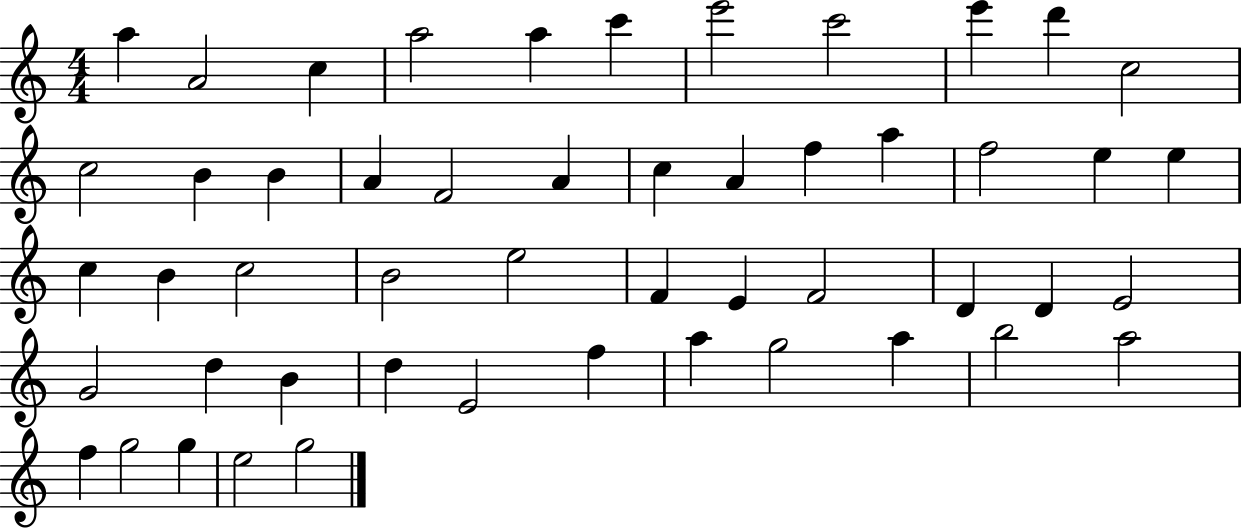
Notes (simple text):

A5/q A4/h C5/q A5/h A5/q C6/q E6/h C6/h E6/q D6/q C5/h C5/h B4/q B4/q A4/q F4/h A4/q C5/q A4/q F5/q A5/q F5/h E5/q E5/q C5/q B4/q C5/h B4/h E5/h F4/q E4/q F4/h D4/q D4/q E4/h G4/h D5/q B4/q D5/q E4/h F5/q A5/q G5/h A5/q B5/h A5/h F5/q G5/h G5/q E5/h G5/h